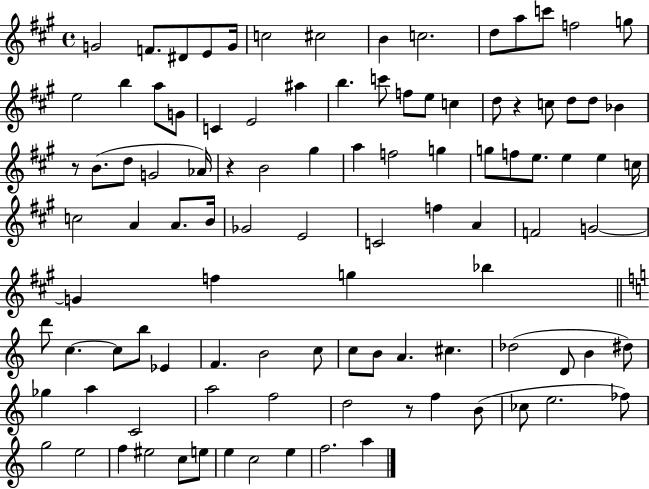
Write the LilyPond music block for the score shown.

{
  \clef treble
  \time 4/4
  \defaultTimeSignature
  \key a \major
  g'2 f'8. dis'8 e'8 g'16 | c''2 cis''2 | b'4 c''2. | d''8 a''8 c'''8 f''2 g''8 | \break e''2 b''4 a''8 g'8 | c'4 e'2 ais''4 | b''4. c'''8 f''8 e''8 c''4 | d''8 r4 c''8 d''8 d''8 bes'4 | \break r8 b'8.( d''8 g'2 aes'16) | r4 b'2 gis''4 | a''4 f''2 g''4 | g''8 f''8 e''8. e''4 e''4 c''16 | \break c''2 a'4 a'8. b'16 | ges'2 e'2 | c'2 f''4 a'4 | f'2 g'2~ | \break g'4 f''4 g''4 bes''4 | \bar "||" \break \key c \major d'''8 c''4.~ c''8 b''8 ees'4 | f'4. b'2 c''8 | c''8 b'8 a'4. cis''4. | des''2( d'8 b'4 dis''8) | \break ges''4 a''4 c'2 | a''2 f''2 | d''2 r8 f''4 b'8( | ces''8 e''2. fes''8) | \break g''2 e''2 | f''4 eis''2 c''8 e''8 | e''4 c''2 e''4 | f''2. a''4 | \break \bar "|."
}